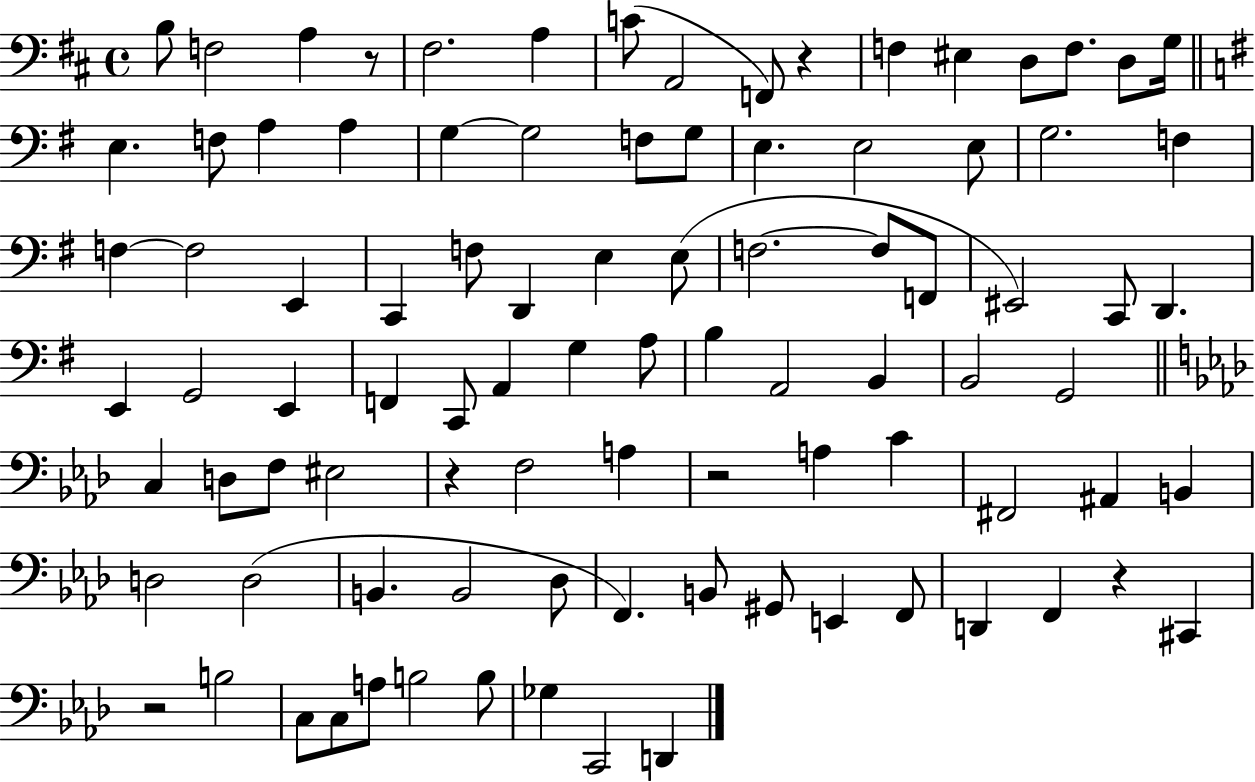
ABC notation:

X:1
T:
M:C
L:1/8
K:D clef=bass
B, =F,4 A,2 z | F,6 A,2 | (=C A,,4 =F,,) z2 | =F,2 ^E,2 D, =F,3/2 D, G,/2 ||
K:Em clef=bass
E,3 =F, A,2 A,2 | G,2- G,4 =F, G, | E,3 E,4 E, | G,6 =F,2 |
=F,2- =F,4 E,,2 | C,,2 =F, D,,2 E,2 (E, | =F,6- =F, =F,, | ^E,,4) C,, D,,3 |
E,,2 G,,4 E,,2 | =F,,2 C,, A,,2 G,2 A, | B,2 A,,4 B,,2 | B,,4 G,,4 ||
K:Fm clef=bass
C,2 =D, F, ^E,4 | z2 F,4 =A,2 | z4 =A,2 C2 | ^F,,4 ^A,,2 =B,,2 |
=D,4 (=D,4 | =B,,3 =B,,4 D, | F,,3) =B,, ^G,, =E,,2 F,, | =D,,2 F,,2 z2 ^C,,2 |
z4 =B,4 | C, C, =A, =B,4 =B, | _G,2 C,,4 =D,,2 |]